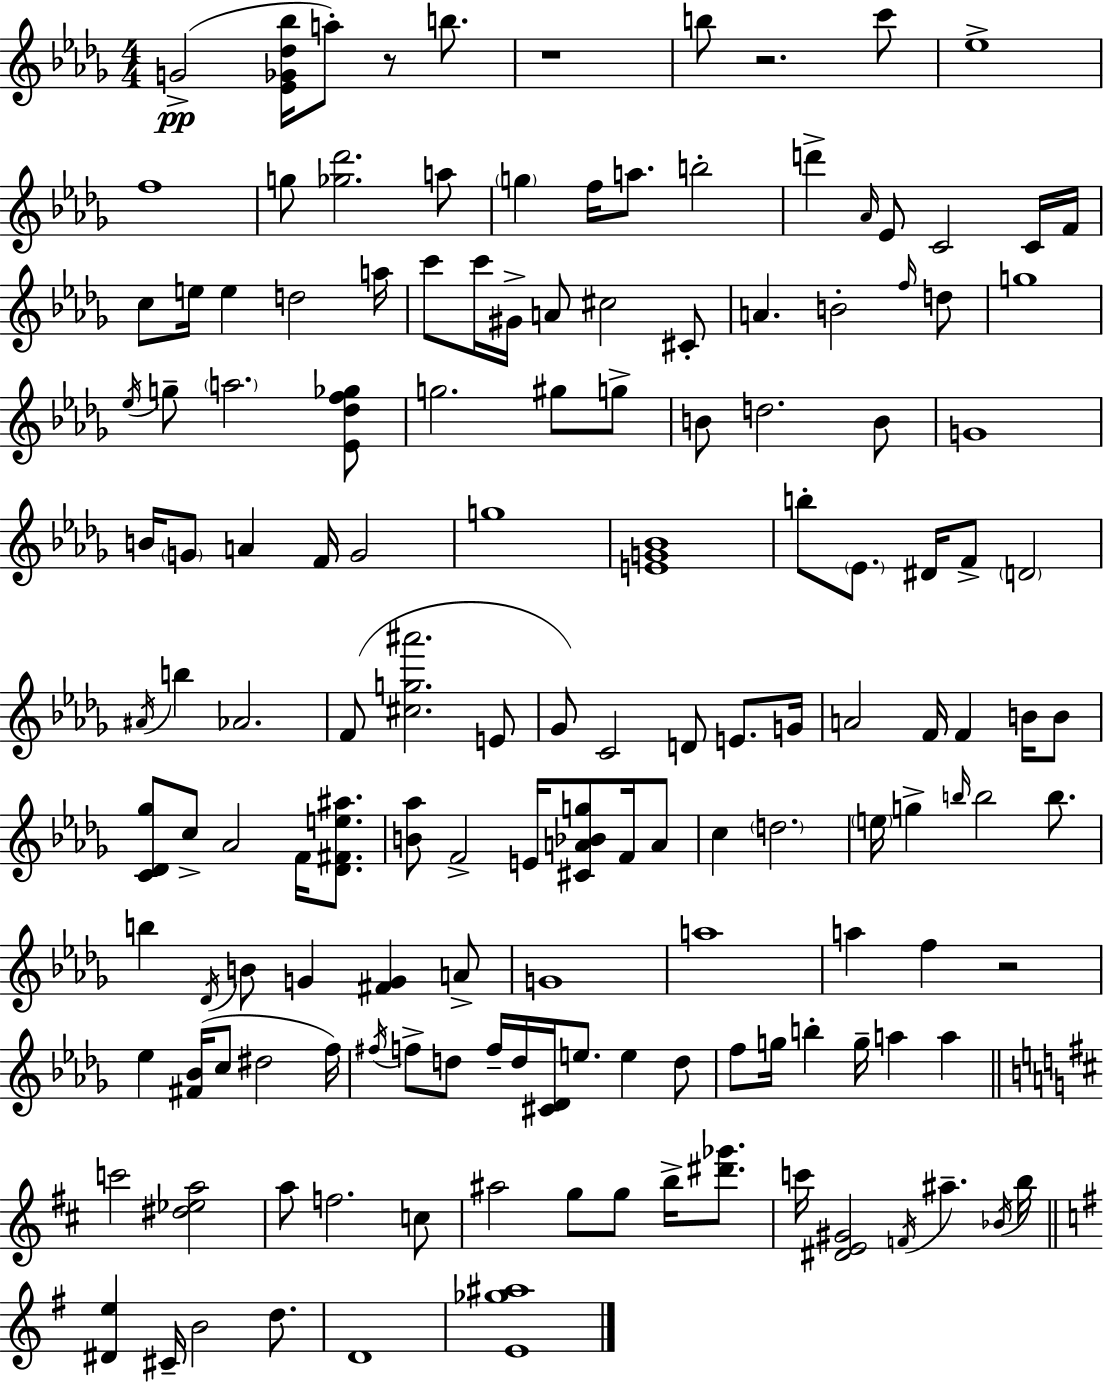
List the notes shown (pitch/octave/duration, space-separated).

G4/h [Eb4,Gb4,Db5,Bb5]/s A5/e R/e B5/e. R/w B5/e R/h. C6/e Eb5/w F5/w G5/e [Gb5,Db6]/h. A5/e G5/q F5/s A5/e. B5/h D6/q {Ab4/s} Eb4/e C4/h C4/s F4/s C5/e E5/s E5/q D5/h A5/s C6/e C6/s G#4/s A4/e C#5/h C#4/e A4/q. B4/h {F5/s} D5/e G5/w {Eb5/s} G5/e A5/h. [Eb4,Db5,F5,Gb5]/e G5/h. G#5/e G5/e B4/e D5/h. B4/e G4/w B4/s G4/e A4/q F4/s G4/h G5/w [E4,G4,Bb4]/w B5/e Eb4/e. D#4/s F4/e D4/h {A#4/s} B5/q Ab4/h. F4/e [C#5,G5,A#6]/h. E4/e Gb4/e C4/h D4/e E4/e. G4/s A4/h F4/s F4/q B4/s B4/e [C4,Db4,Gb5]/e C5/e Ab4/h F4/s [Db4,F#4,E5,A#5]/e. [B4,Ab5]/e F4/h E4/s [C#4,A4,Bb4,G5]/e F4/s A4/e C5/q D5/h. E5/s G5/q {B5/s} B5/h B5/e. B5/q {Db4/s} B4/e G4/q [F#4,G4]/q A4/e G4/w A5/w A5/q F5/q R/h Eb5/q [F#4,Bb4]/s C5/e D#5/h F5/s {F#5/s} F5/e D5/e F5/s D5/s [C#4,Db4]/s E5/e. E5/q D5/e F5/e G5/s B5/q G5/s A5/q A5/q C6/h [D#5,Eb5,A5]/h A5/e F5/h. C5/e A#5/h G5/e G5/e B5/s [D#6,Gb6]/e. C6/s [D#4,E4,G#4]/h {F4/s} A#5/q. {Bb4/s} B5/s [D#4,E5]/q C#4/s B4/h D5/e. D4/w [E4,Gb5,A#5]/w